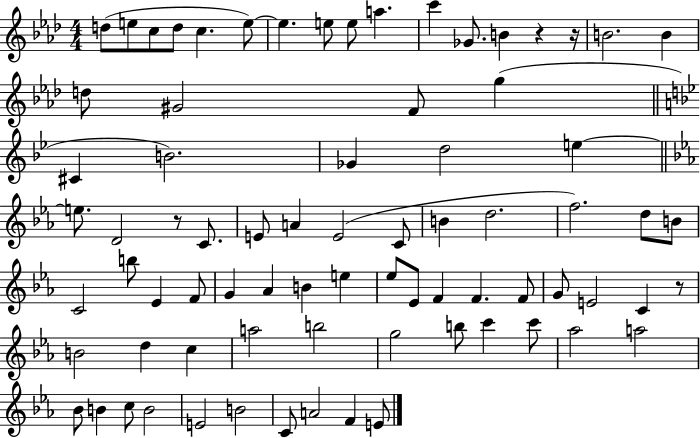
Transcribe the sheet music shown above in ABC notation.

X:1
T:
M:4/4
L:1/8
K:Ab
(=d =e c =d c3 =e-) | =e3 =e =e =a3 | c'2 _G3/2 =B2 z2 z/2 | =B6 =B2 |
=d ^G4 F (=g2 ||
K:Gm
^C2 =B6) | _G2 d4 =e2- ||
K:Cm
=e3/2 D4 z C3/2 | =E =A2 (=E4 C | =B2 d6 | f6) d =B |
C4 =b E2 F | G2 A2 =B2 =e2 | e E F2 F3 F | G =E4 C2 z |
=B4 d2 c2 | =a4 =b4 | g4 =b c'2 c' | a4 =a4 |
B =B2 c =B4 | =E4 =B4 | C =A4 F2 =E |]